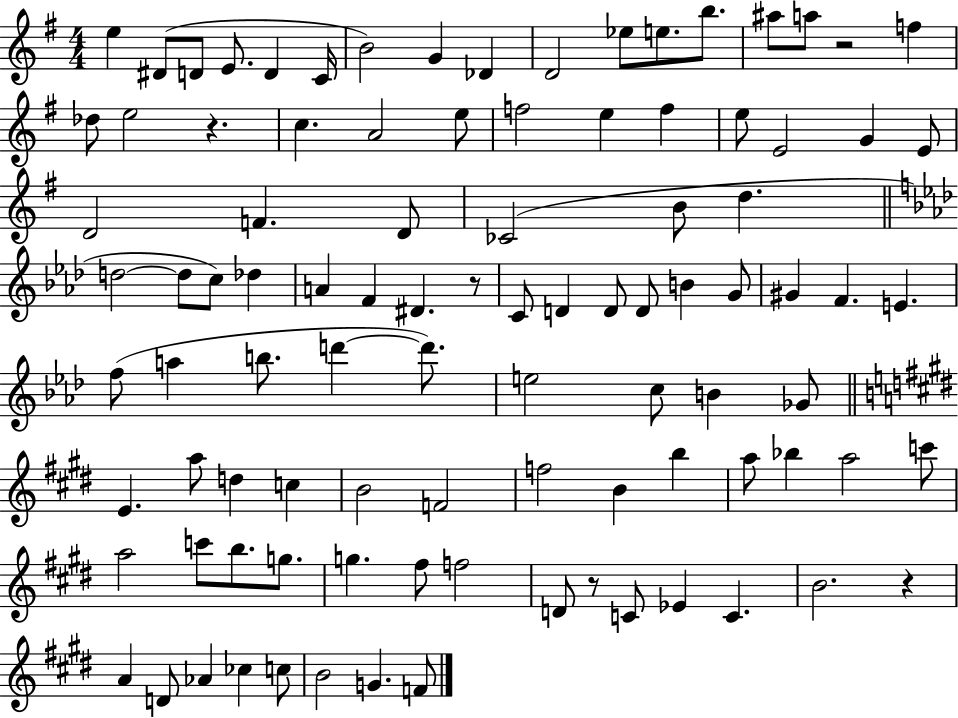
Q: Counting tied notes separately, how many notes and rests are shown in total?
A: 97